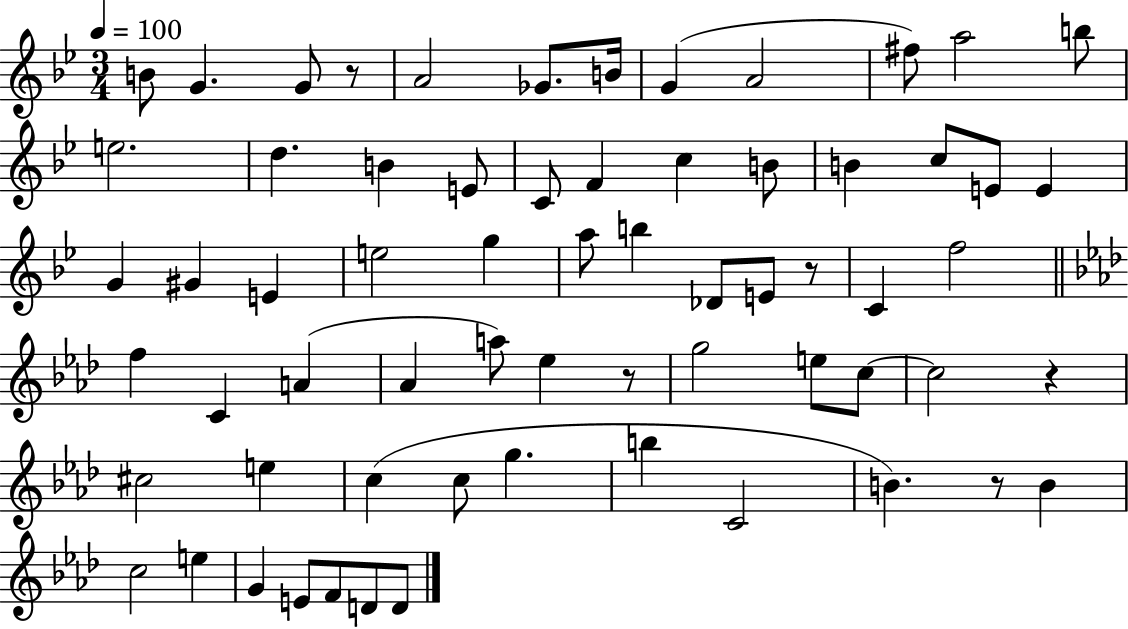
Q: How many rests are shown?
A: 5